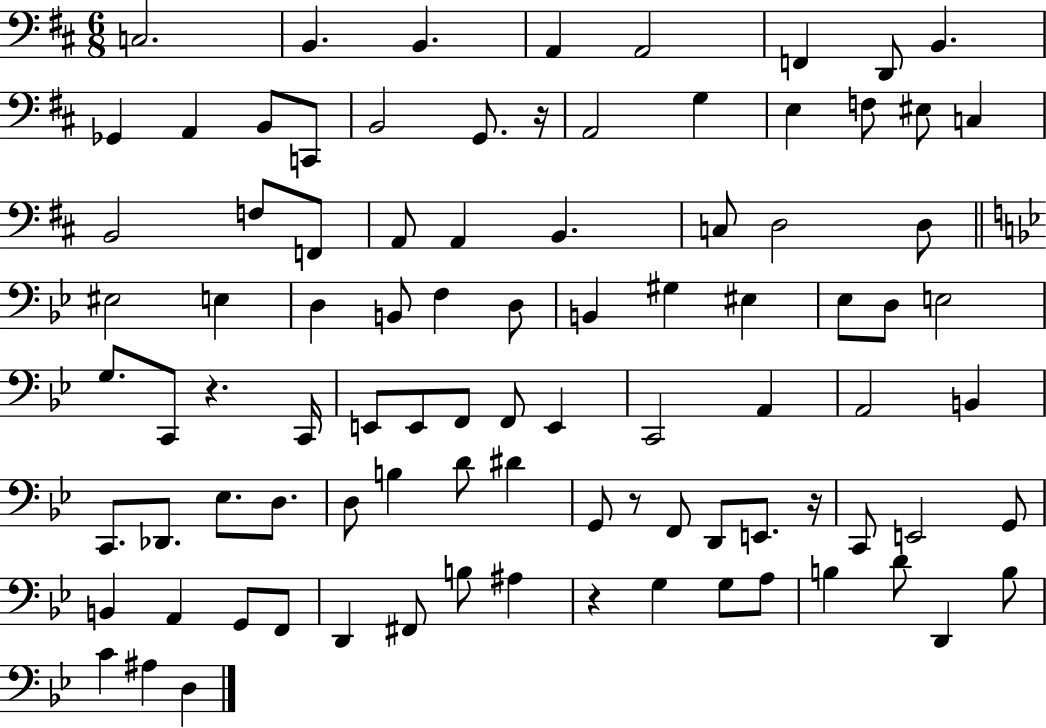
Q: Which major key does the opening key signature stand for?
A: D major